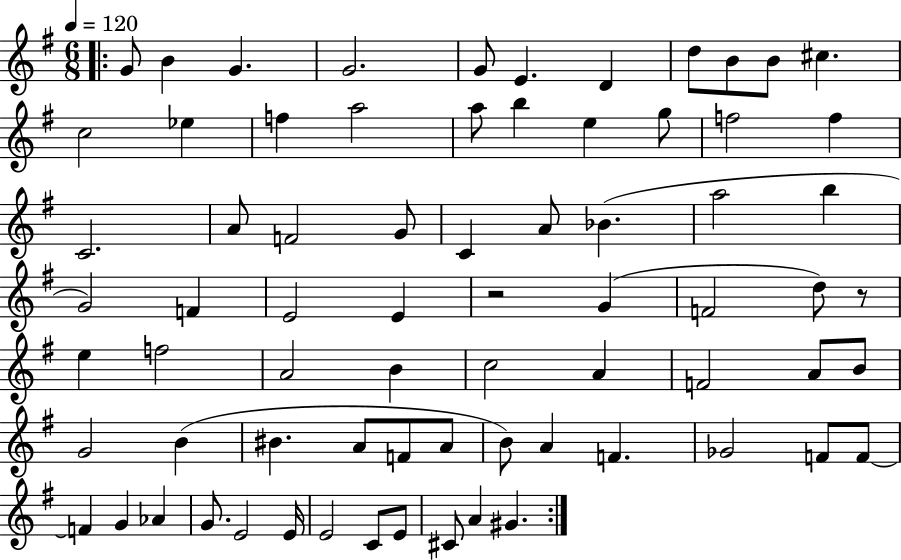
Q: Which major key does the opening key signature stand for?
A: G major